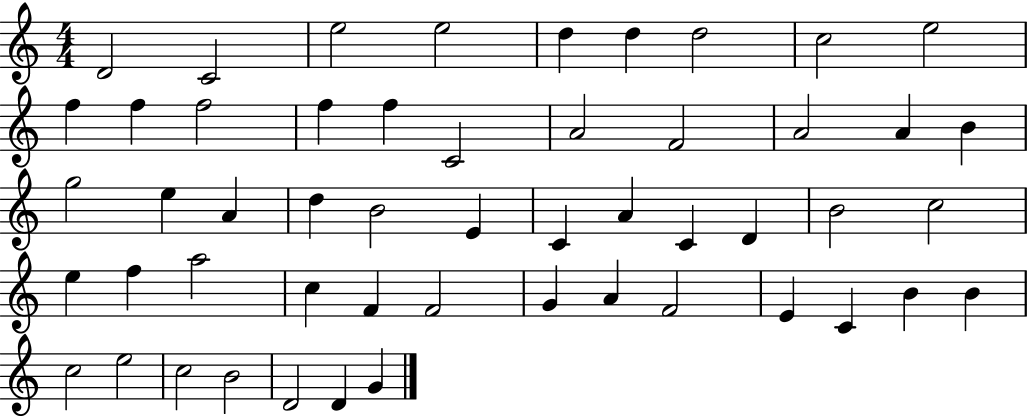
{
  \clef treble
  \numericTimeSignature
  \time 4/4
  \key c \major
  d'2 c'2 | e''2 e''2 | d''4 d''4 d''2 | c''2 e''2 | \break f''4 f''4 f''2 | f''4 f''4 c'2 | a'2 f'2 | a'2 a'4 b'4 | \break g''2 e''4 a'4 | d''4 b'2 e'4 | c'4 a'4 c'4 d'4 | b'2 c''2 | \break e''4 f''4 a''2 | c''4 f'4 f'2 | g'4 a'4 f'2 | e'4 c'4 b'4 b'4 | \break c''2 e''2 | c''2 b'2 | d'2 d'4 g'4 | \bar "|."
}